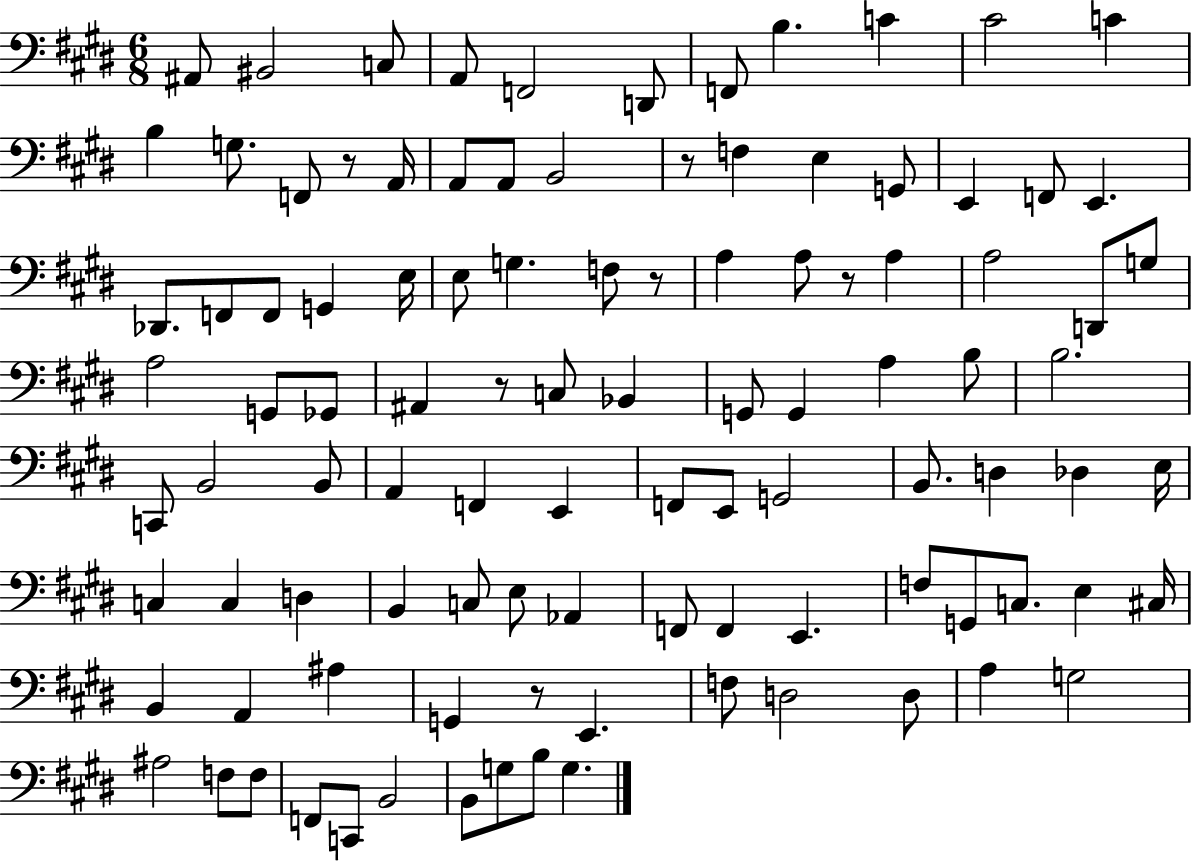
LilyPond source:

{
  \clef bass
  \numericTimeSignature
  \time 6/8
  \key e \major
  ais,8 bis,2 c8 | a,8 f,2 d,8 | f,8 b4. c'4 | cis'2 c'4 | \break b4 g8. f,8 r8 a,16 | a,8 a,8 b,2 | r8 f4 e4 g,8 | e,4 f,8 e,4. | \break des,8. f,8 f,8 g,4 e16 | e8 g4. f8 r8 | a4 a8 r8 a4 | a2 d,8 g8 | \break a2 g,8 ges,8 | ais,4 r8 c8 bes,4 | g,8 g,4 a4 b8 | b2. | \break c,8 b,2 b,8 | a,4 f,4 e,4 | f,8 e,8 g,2 | b,8. d4 des4 e16 | \break c4 c4 d4 | b,4 c8 e8 aes,4 | f,8 f,4 e,4. | f8 g,8 c8. e4 cis16 | \break b,4 a,4 ais4 | g,4 r8 e,4. | f8 d2 d8 | a4 g2 | \break ais2 f8 f8 | f,8 c,8 b,2 | b,8 g8 b8 g4. | \bar "|."
}